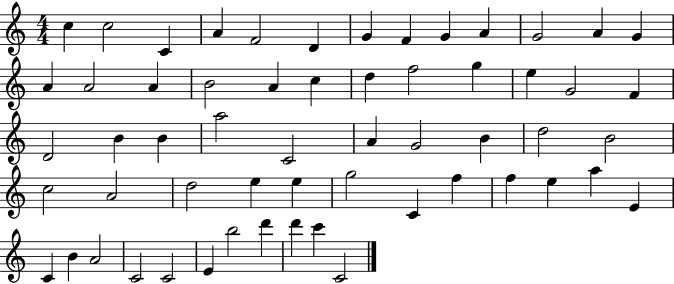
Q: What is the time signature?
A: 4/4